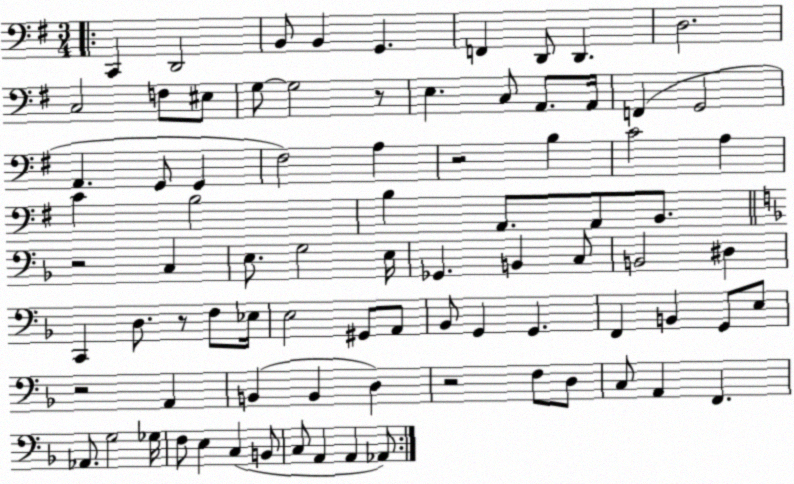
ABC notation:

X:1
T:
M:3/4
L:1/8
K:G clef=bass
|: C,,2 D,,4 | B,, B,,2 G,,3 | =F,,2 D,, D,,3 | D,6 |
C,4 =F, ^E, | G,- G,4 z | E,3 C, A,,3/2 A,,/2 | (=F,,2 G,,4 |
A,,3 G,, G,,2 | F,4) A,2 | z4 B,2 | C4 A,2 |
C2 B,4 | B,2 A,,3/2 A,, B,,3/2 ||
K:F clef=bass
z4 C,2 | E,3/2 G,4 E,/2 | _G,,3 =B,,2 C, | =B,,4 ^D,2 |
C,,2 D,3/2 z F, _E,/2 | E,4 ^G,, A,, | B,, G,,2 G,,3 | F,,2 =B,,2 G,, E, |
z4 A,,2 | (=B,,2 =B,,2 D,2) | z4 F, D, | C, A,,2 F,,3 |
_A,,3/2 G,4 _G,/2 | F, E,2 (C,2 =B,, | C, A,,2 A,,2 _A,,) :|